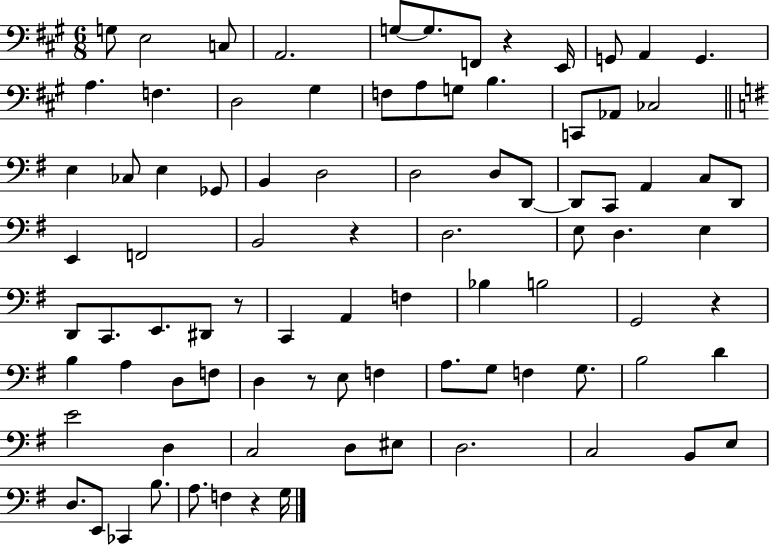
X:1
T:
M:6/8
L:1/8
K:A clef=bass
=G, E,4 =C, | A,,6 | =G,- =G,3/2 =F,, z2 E,,/2 | =G,, A,,2 =G,,3 |
A,3 =F,3 | D,4 G,2 | =F, A, =G, B,3 | =C,, _A,, _C,4 ||
K:Em clef=bass
E,2 _C, E,2 _G,, | B,,2 D,4 | D,4 D, D,,- | D,, C,, A,,2 C, D,, |
E,,2 =F,,4 | B,,4 z2 | D,6 | E, D,3 E,2 |
D,, C,,3/2 E,,3/2 ^D,, z | C,,2 A,,2 =F,2 | _B,2 =B,4 | G,,4 z2 |
B,2 A,2 D, =F, | D,2 z E, =F,2 | A,3/2 G, =F,2 G,3/2 | B,4 D2 |
E4 D,2 | C,4 D, ^E, | D,6 | C,4 B,, E, |
D,3/2 E,, _C,,2 B,3/2 | A,3/2 =F,2 z2 G,/2 |]